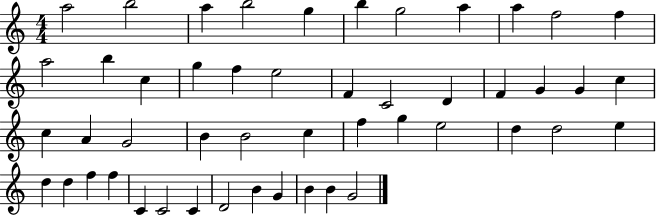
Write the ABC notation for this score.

X:1
T:
M:4/4
L:1/8
K:C
a4 b4 | a2 b4 g2 | b2 g4 a2 | a2 f4 f2 |
a4 b2 c2 | g2 f2 e4 | F2 C4 D2 | F2 G2 G2 c2 |
c2 A2 G4 | B2 B4 c2 | f2 g2 e4 | d2 d4 e2 |
d2 d2 f2 f2 | C2 C4 C2 | D4 B2 G2 | B2 B2 G4 |]